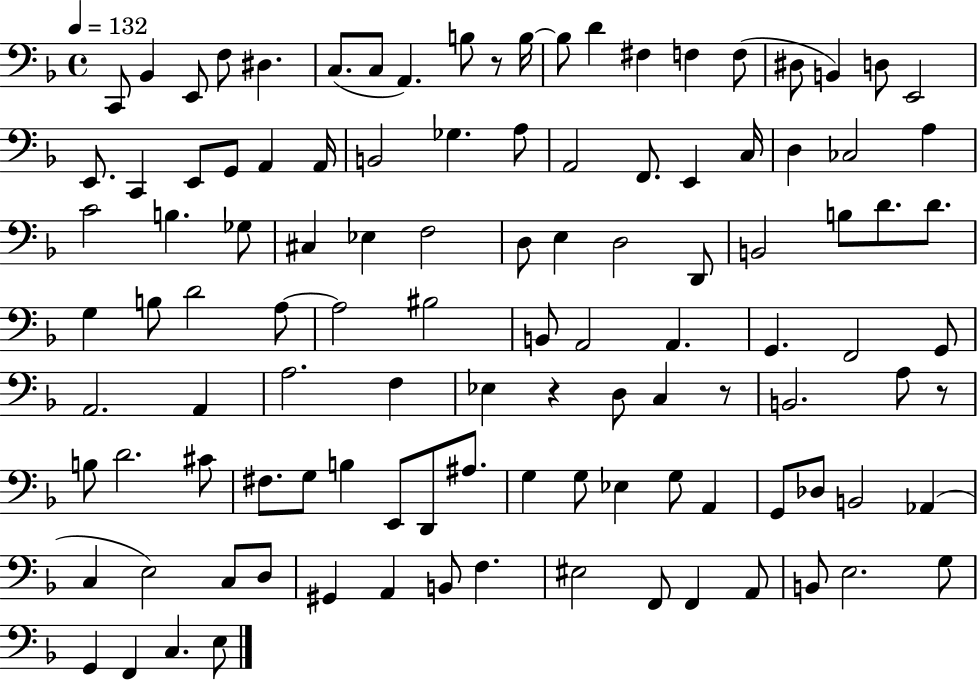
{
  \clef bass
  \time 4/4
  \defaultTimeSignature
  \key f \major
  \tempo 4 = 132
  c,8 bes,4 e,8 f8 dis4. | c8.( c8 a,4.) b8 r8 b16~ | b8 d'4 fis4 f4 f8( | dis8 b,4) d8 e,2 | \break e,8. c,4 e,8 g,8 a,4 a,16 | b,2 ges4. a8 | a,2 f,8. e,4 c16 | d4 ces2 a4 | \break c'2 b4. ges8 | cis4 ees4 f2 | d8 e4 d2 d,8 | b,2 b8 d'8. d'8. | \break g4 b8 d'2 a8~ | a2 bis2 | b,8 a,2 a,4. | g,4. f,2 g,8 | \break a,2. a,4 | a2. f4 | ees4 r4 d8 c4 r8 | b,2. a8 r8 | \break b8 d'2. cis'8 | fis8. g8 b4 e,8 d,8 ais8. | g4 g8 ees4 g8 a,4 | g,8 des8 b,2 aes,4( | \break c4 e2) c8 d8 | gis,4 a,4 b,8 f4. | eis2 f,8 f,4 a,8 | b,8 e2. g8 | \break g,4 f,4 c4. e8 | \bar "|."
}